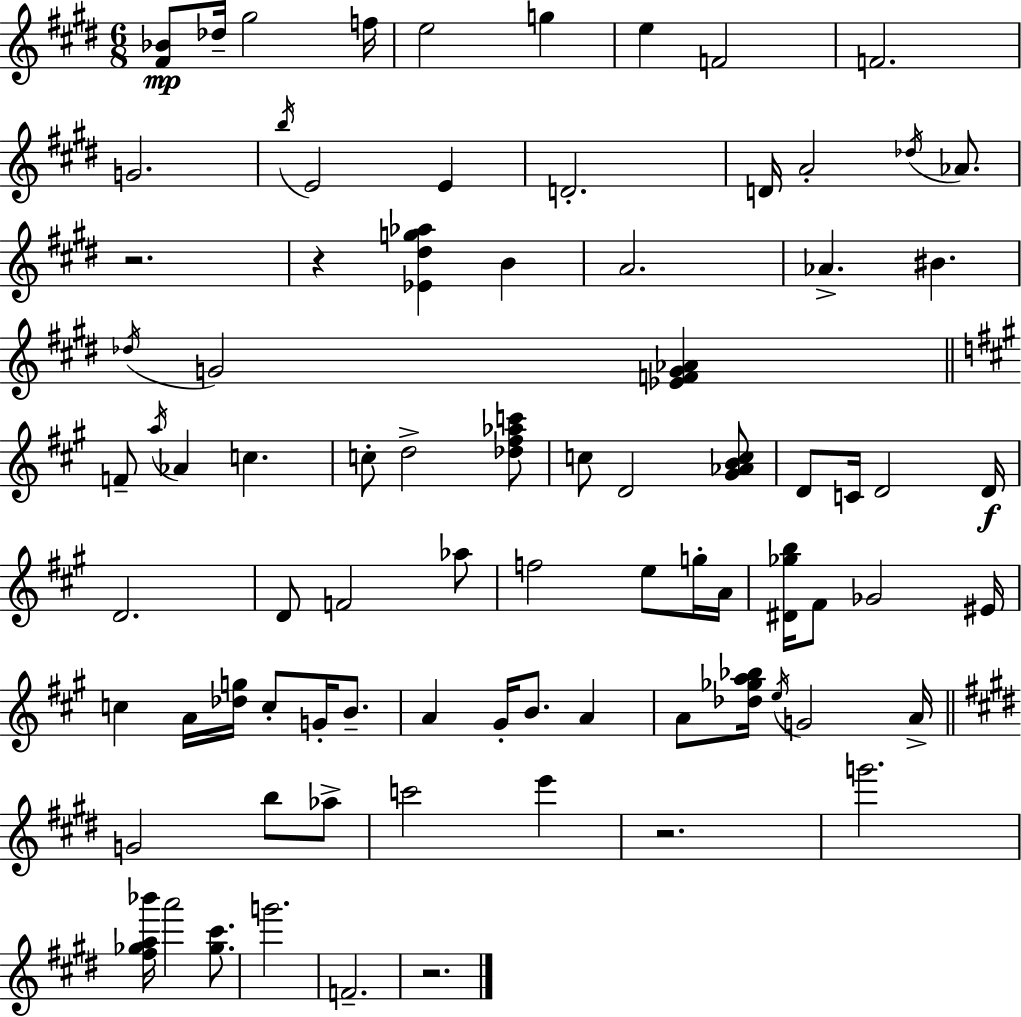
[F#4,Bb4]/e Db5/s G#5/h F5/s E5/h G5/q E5/q F4/h F4/h. G4/h. {B5/s} E4/h E4/q D4/h. D4/s A4/h {Db5/s} Ab4/e. R/h. R/q [Eb4,D#5,G5,Ab5]/q B4/q A4/h. Ab4/q. B#4/q. {Db5/s} G4/h [Eb4,F4,G4,Ab4]/q F4/e {A5/s} Ab4/q C5/q. C5/e D5/h [Db5,F#5,Ab5,C6]/e C5/e D4/h [G#4,Ab4,B4,C5]/e D4/e C4/s D4/h D4/s D4/h. D4/e F4/h Ab5/e F5/h E5/e G5/s A4/s [D#4,Gb5,B5]/s F#4/e Gb4/h E#4/s C5/q A4/s [Db5,G5]/s C5/e G4/s B4/e. A4/q G#4/s B4/e. A4/q A4/e [Db5,Gb5,A5,Bb5]/s {E5/s} G4/h A4/s G4/h B5/e Ab5/e C6/h E6/q R/h. G6/h. [F#5,Gb5,A5,Bb6]/s A6/h [Gb5,C#6]/e. G6/h. F4/h. R/h.